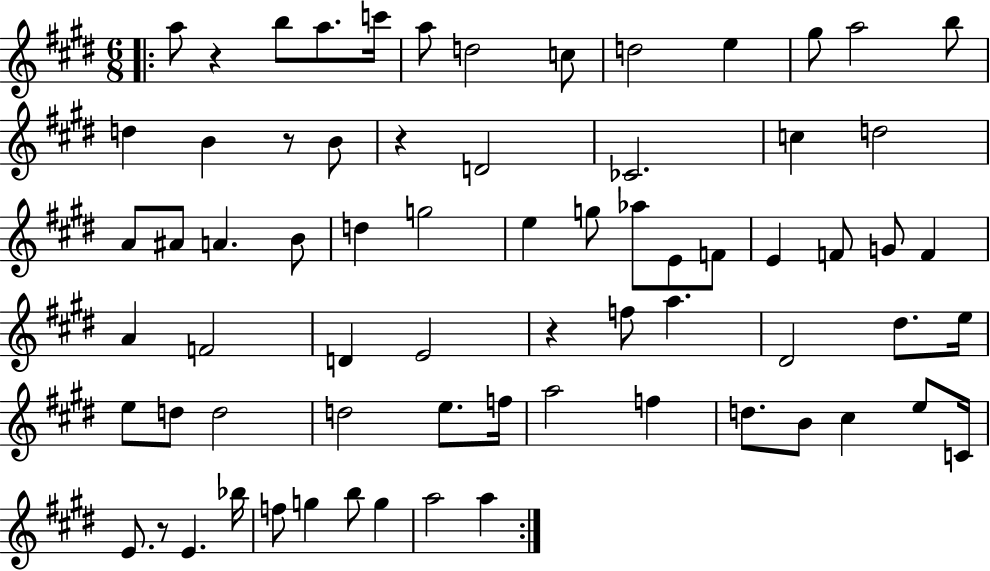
X:1
T:
M:6/8
L:1/8
K:E
|: a z2 b a3/2 =c'/2 | a =d4 =c | =d4 e2 | g a4 b |
=d2 B2 z B | z2 =D4 | _C6 | =c2 =d4 |
A ^A =A3 B | =d2 =g4 | e2 =g _a E =F | E2 =F =G =F2 |
A2 =F4 | =D2 E4 | z2 =f a3 | D4 d3/2 e/2 |
e =d =d4 | =d4 e3/2 =f/2 | a4 =f2 | =d3/2 B c2 e =C/2 |
E3/2 z E3 _b/2 | =f =g2 b =g2 | a4 a2 :|